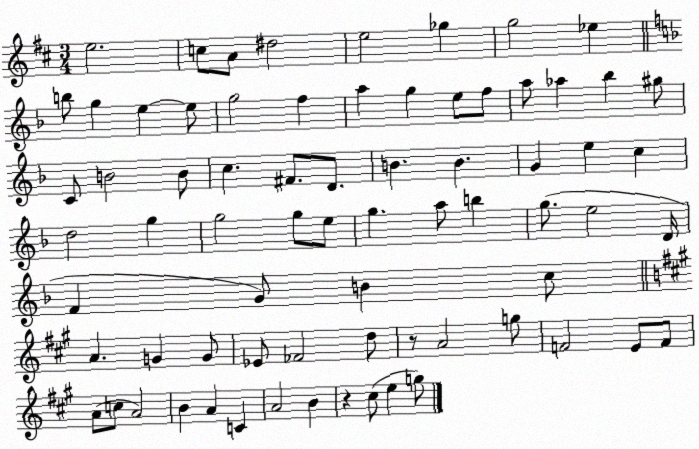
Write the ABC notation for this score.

X:1
T:
M:3/4
L:1/8
K:D
e6 | =c A ^d4 | e4 _g2 | g4 _e2 ||
K:F
=b g2 e2- e | g4 f2 | a2 g2 e f | a _a2 b2 ^g |
C =B4 =B | c3 ^F3/2 D3/2 | =B3 =B3 | G2 e2 c2 |
d4 g2 | g4 g e | g3 a =b2 | (g3/2 e4 D/2 |
F2 G) =B2 c ||
K:A
A3 =G2 =G | _E _F4 d | z A4 =g | =F4 E =F |
(A =c A4) | B2 A2 =C2 | A4 B2 | z2 (c e2 =g) |]